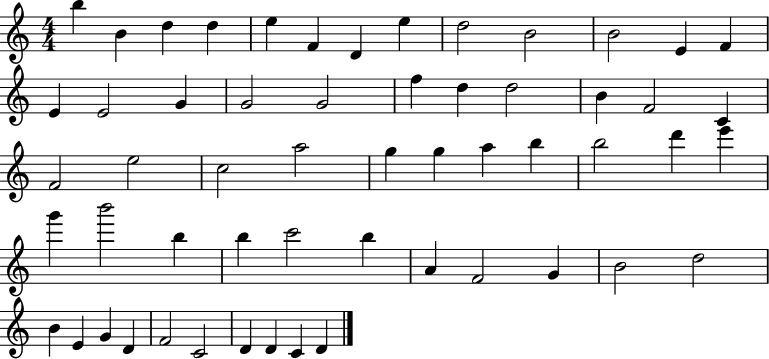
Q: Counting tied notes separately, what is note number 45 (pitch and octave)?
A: B4